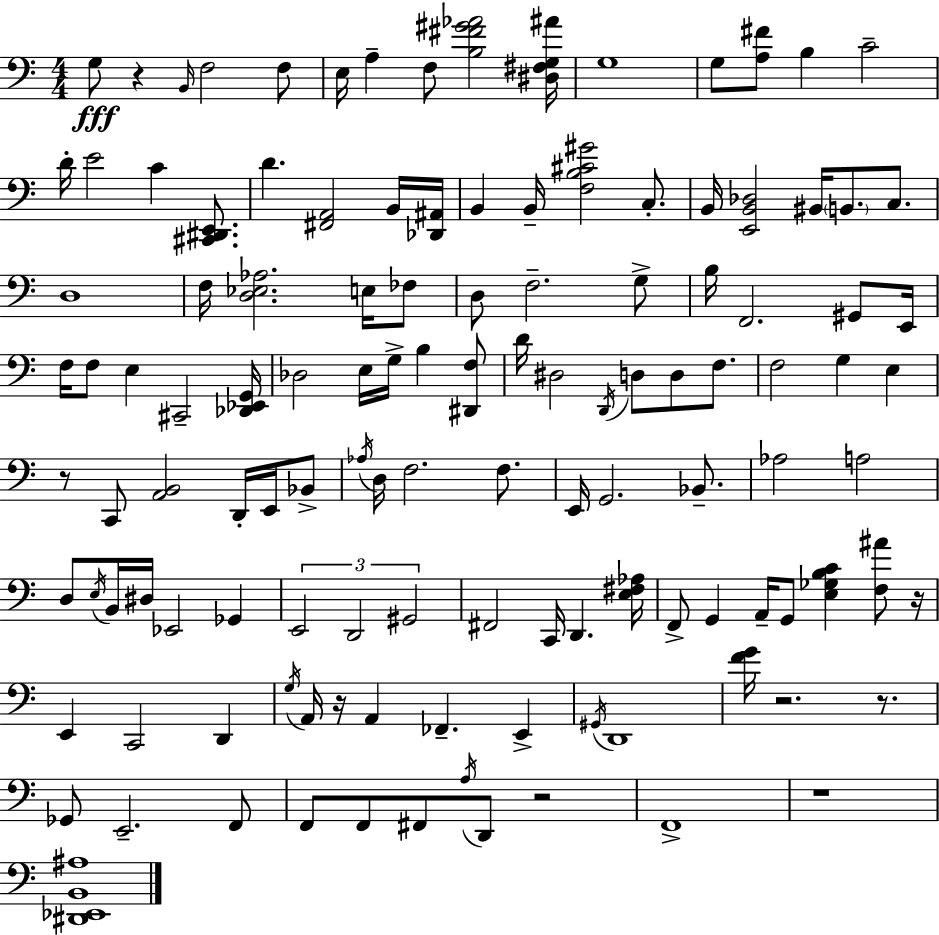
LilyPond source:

{
  \clef bass
  \numericTimeSignature
  \time 4/4
  \key a \minor
  g8\fff r4 \grace { b,16 } f2 f8 | e16 a4-- f8 <b fis' gis' aes'>2 <dis fis g ais'>16 | g1 | g8 <a fis'>8 b4 c'2-- | \break d'16-. e'2 c'4 <cis, dis, e,>8. | d'4. <fis, a,>2 b,16 <des, ais,>16 | b,4 b,16-- <f b cis' gis'>2 c8.-. | b,16 <e, b, des>2 bis,16 \parenthesize b,8. c8. | \break d1 | f16 <d ees aes>2. e16 fes8 | d8 f2.-- g8-> | b16 f,2. gis,8 e,16 | \break f16 f8 e4 cis,2-- <des, ees, g,>16 | des2 e16 g16-> b4 <dis, f>8 | d'16 dis2 \acciaccatura { d,16 } d8 d8 f8. | f2 g4 e4 | \break r8 c,8 <a, b,>2 d,16-. e,16 bes,8-> | \acciaccatura { aes16 } d16 f2. f8. | e,16 g,2. bes,8.-- | aes2 a2 | \break d8 \acciaccatura { e16 } b,16 dis16 ees,2 ges,4 | \tuplet 3/2 { e,2 d,2 gis,2 } | fis,2 c,16 d,4. <e fis aes>16 | f,8-> g,4 a,16-- g,8 <e ges b c'>4 <f ais'>8 r16 | \break e,4 c,2 d,4 | \acciaccatura { g16 } a,16 r16 a,4 fes,4.-- e,4-> | \acciaccatura { gis,16 } d,1 | <f' g'>16 r2. r8. | \break ges,8 e,2.-- f,8 | f,8 f,8 fis,8 \acciaccatura { a16 } d,8 r2 | f,1-> | r1 | \break <dis, ees, b, ais>1 | \bar "|."
}